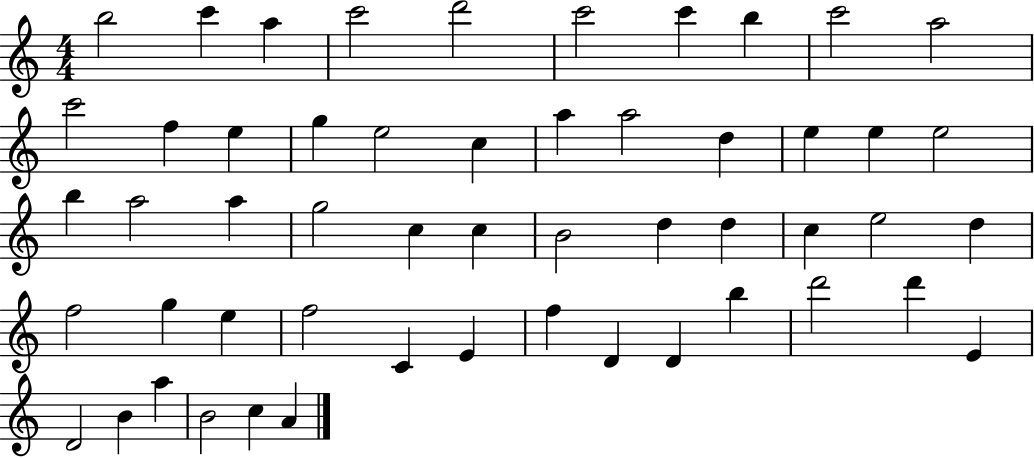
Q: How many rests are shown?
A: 0